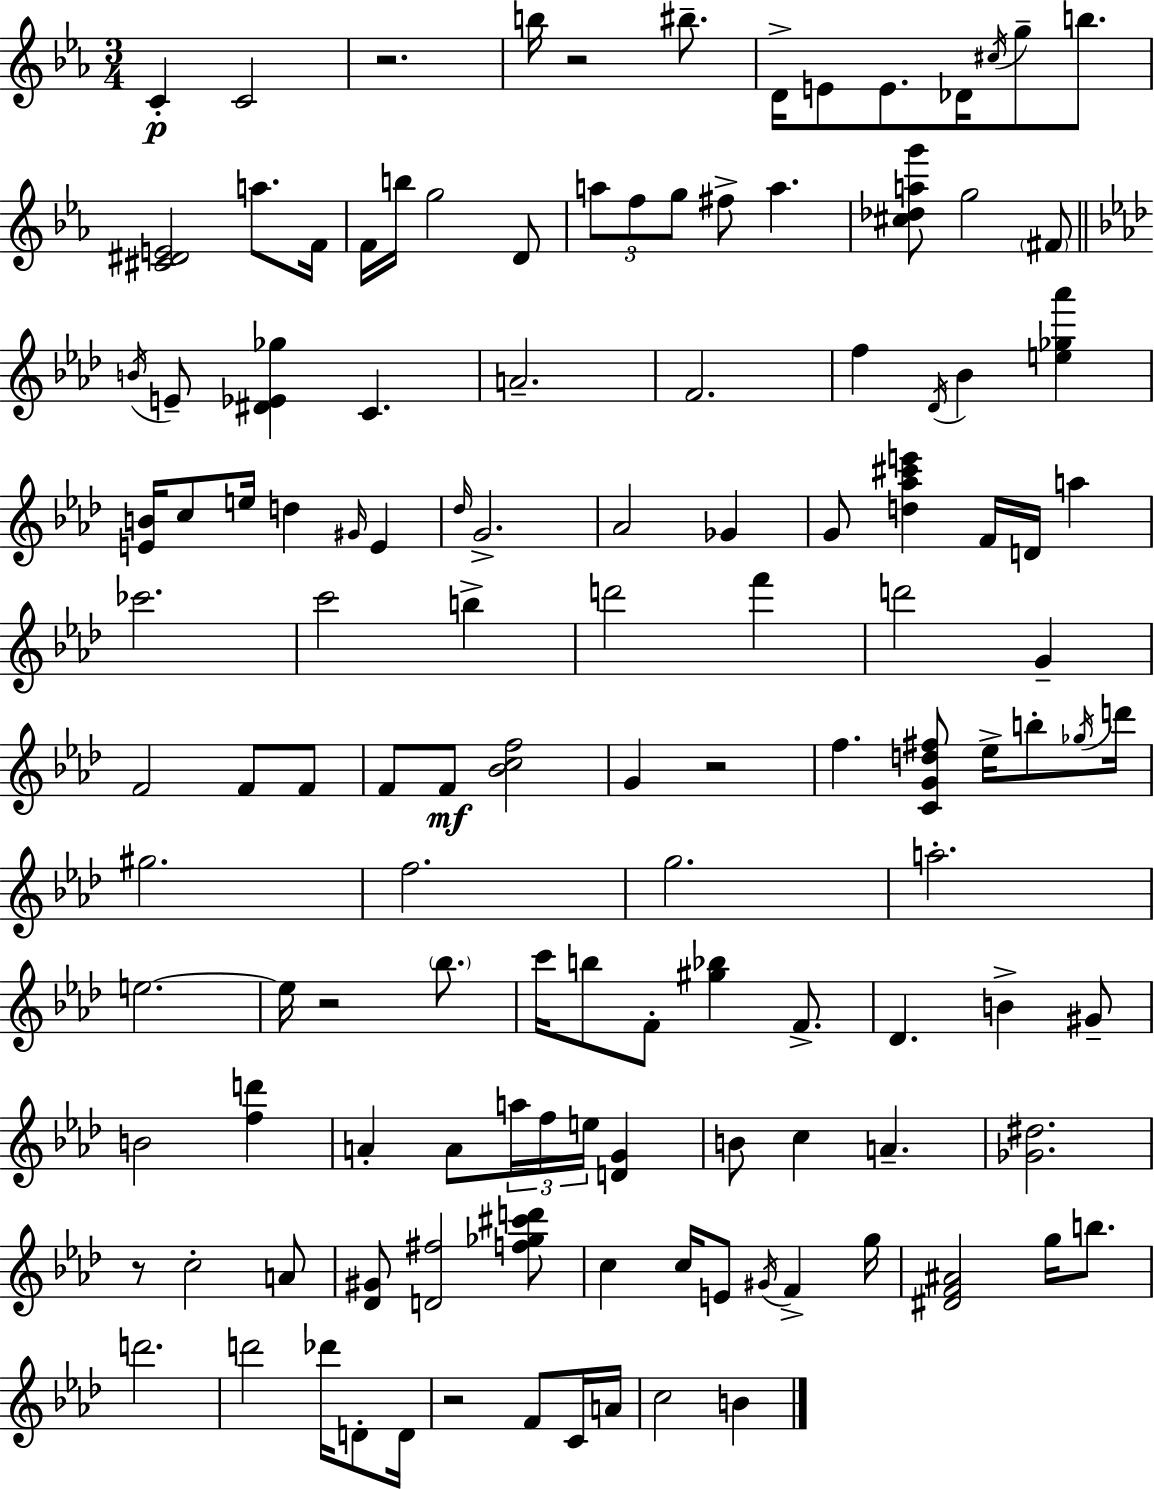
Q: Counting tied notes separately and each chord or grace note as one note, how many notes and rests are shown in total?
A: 128